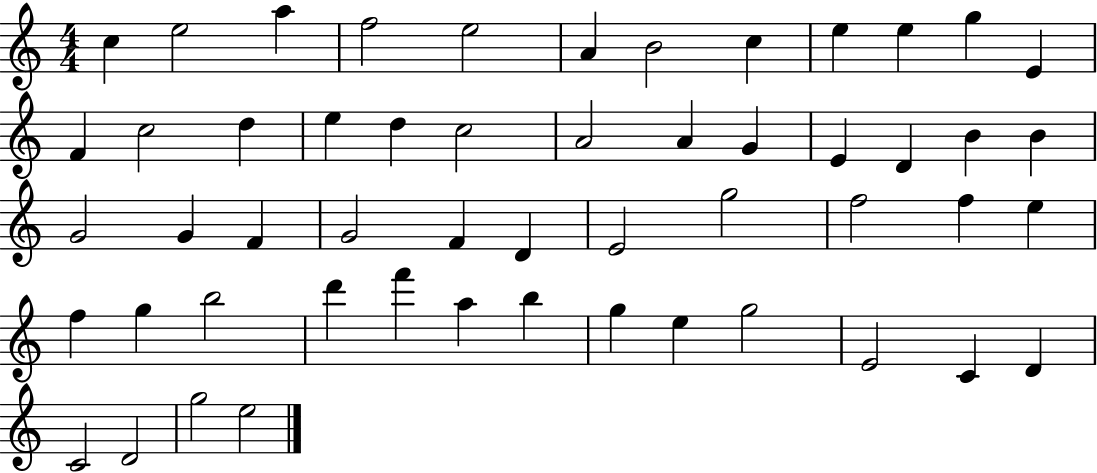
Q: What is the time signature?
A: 4/4